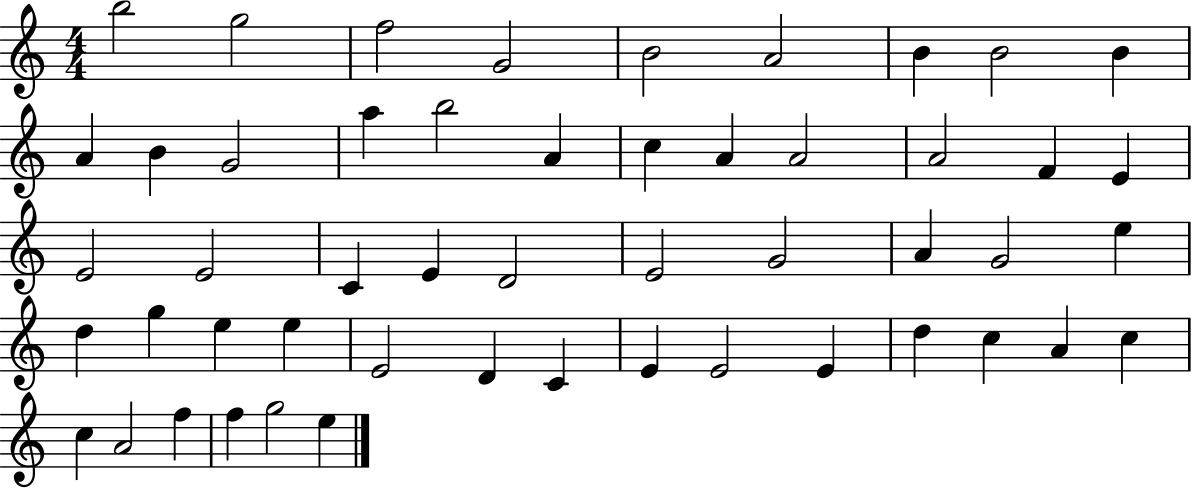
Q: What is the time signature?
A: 4/4